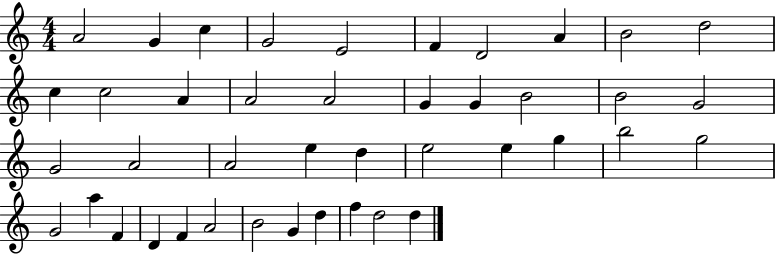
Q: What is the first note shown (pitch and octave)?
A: A4